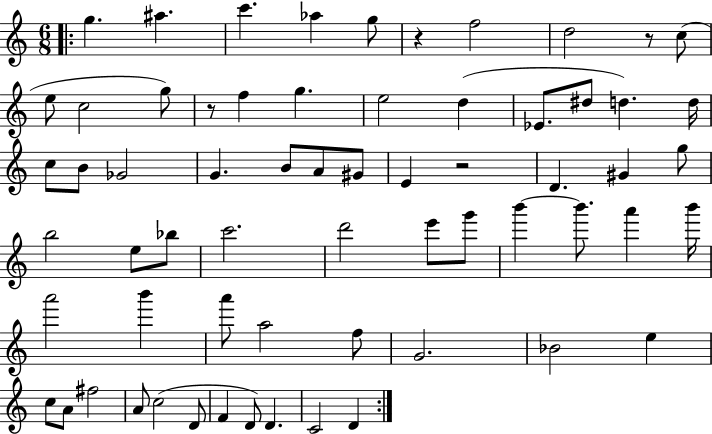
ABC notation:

X:1
T:
M:6/8
L:1/8
K:C
|: g3 ^a3 | c'3 _a2 g | z2 f4 | d4 z (c |
e c4 g) | z f2 g3 | e4 (d2 | _E3/2 ^d =d3) =d/2 |
c B _G4 | G3 B A ^G | E2 z4 | D3 ^G2 =g |
b4 e _b | c'6 | d'4 e' g' | b'2- b'3/2 a'2 b'/2 |
a'4 b'2 | a' a4 f | G6 | _B4 e2 |
c A ^f4 | A (c4 D | F2 D) D3 | C4 D2 :|